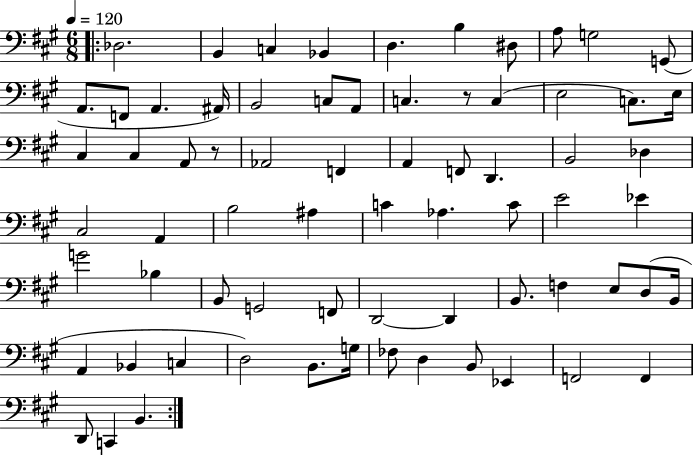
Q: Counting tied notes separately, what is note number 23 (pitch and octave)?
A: C#3